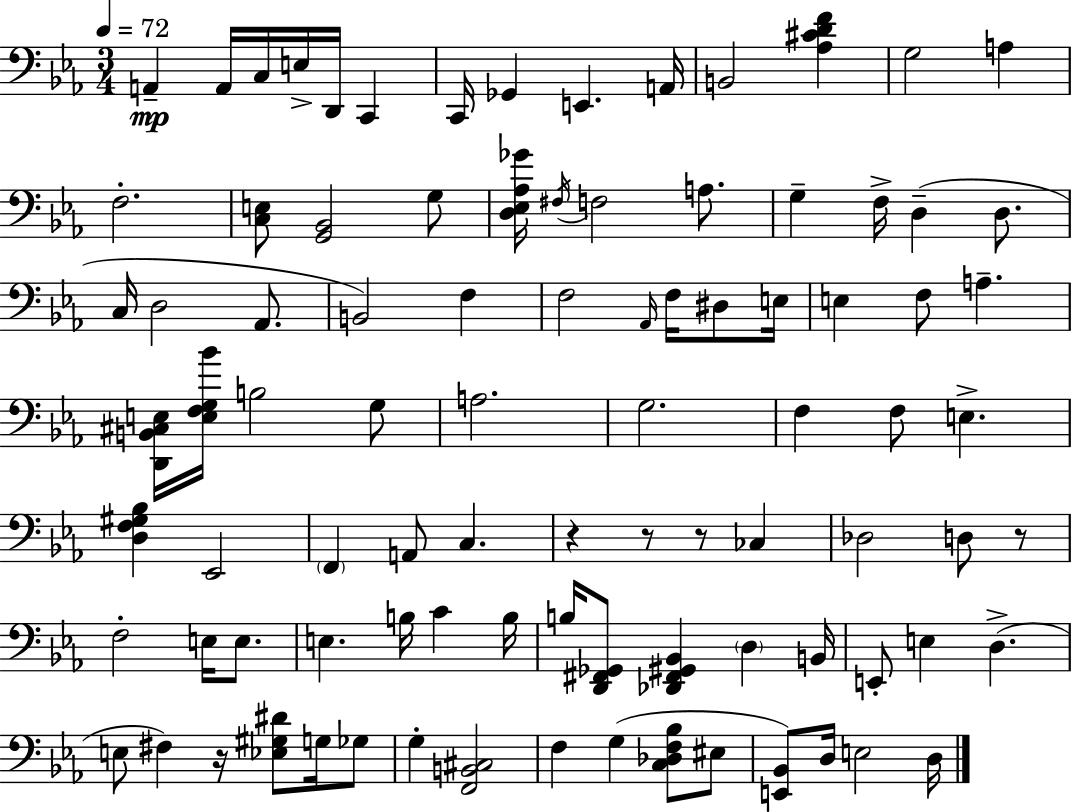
{
  \clef bass
  \numericTimeSignature
  \time 3/4
  \key c \minor
  \tempo 4 = 72
  a,4--\mp a,16 c16 e16-> d,16 c,4 | c,16 ges,4 e,4. a,16 | b,2 <aes cis' d' f'>4 | g2 a4 | \break f2.-. | <c e>8 <g, bes,>2 g8 | <d ees aes ges'>16 \acciaccatura { fis16 } f2 a8. | g4-- f16-> d4--( d8. | \break c16 d2 aes,8. | b,2) f4 | f2 \grace { aes,16 } f16 dis8 e16 | e4 f8 a4.-- | \break <d, b, cis e>16 <e f g bes'>16 b2 g8 | a2. | g2. | f4 f8 e4.-> | \break <d f gis bes>4 ees,2 | \parenthesize f,4 a,8 c4. | r4 r8 r8 ces4 | des2 d8 r8 | \break f2-. e16 e8. | e4. b16 c'4 b16 | b16 <d, fis, ges,>8 <des, fis, gis, bes,>4 \parenthesize d4 b,16 | e,8-. e4 d4.->( | \break e8 fis4) r16 <ees gis dis'>8 g16 ges8 | g4-. <f, b, cis>2 | f4 g4( <c des f bes>8 eis8 | <e, bes,>8) d16 e2 d16 | \break \bar "|."
}